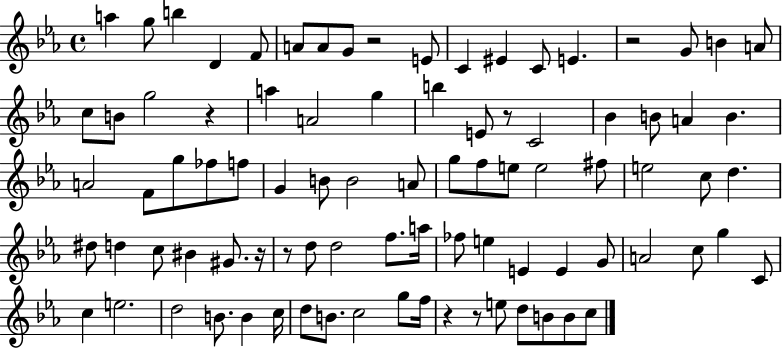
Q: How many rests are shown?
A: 8